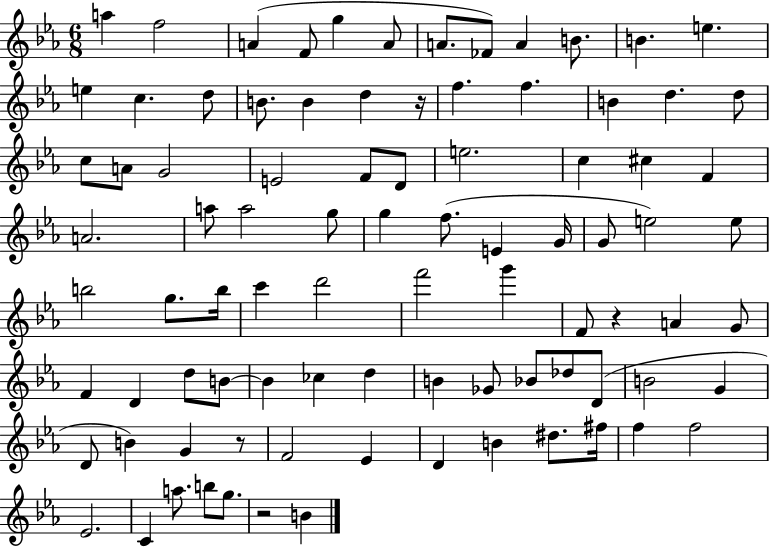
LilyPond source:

{
  \clef treble
  \numericTimeSignature
  \time 6/8
  \key ees \major
  a''4 f''2 | a'4( f'8 g''4 a'8 | a'8. fes'8) a'4 b'8. | b'4. e''4. | \break e''4 c''4. d''8 | b'8. b'4 d''4 r16 | f''4. f''4. | b'4 d''4. d''8 | \break c''8 a'8 g'2 | e'2 f'8 d'8 | e''2. | c''4 cis''4 f'4 | \break a'2. | a''8 a''2 g''8 | g''4 f''8.( e'4 g'16 | g'8 e''2) e''8 | \break b''2 g''8. b''16 | c'''4 d'''2 | f'''2 g'''4 | f'8 r4 a'4 g'8 | \break f'4 d'4 d''8 b'8~ | b'4 ces''4 d''4 | b'4 ges'8 bes'8 des''8 d'8( | b'2 g'4 | \break d'8 b'4) g'4 r8 | f'2 ees'4 | d'4 b'4 dis''8. fis''16 | f''4 f''2 | \break ees'2. | c'4 a''8. b''8 g''8. | r2 b'4 | \bar "|."
}